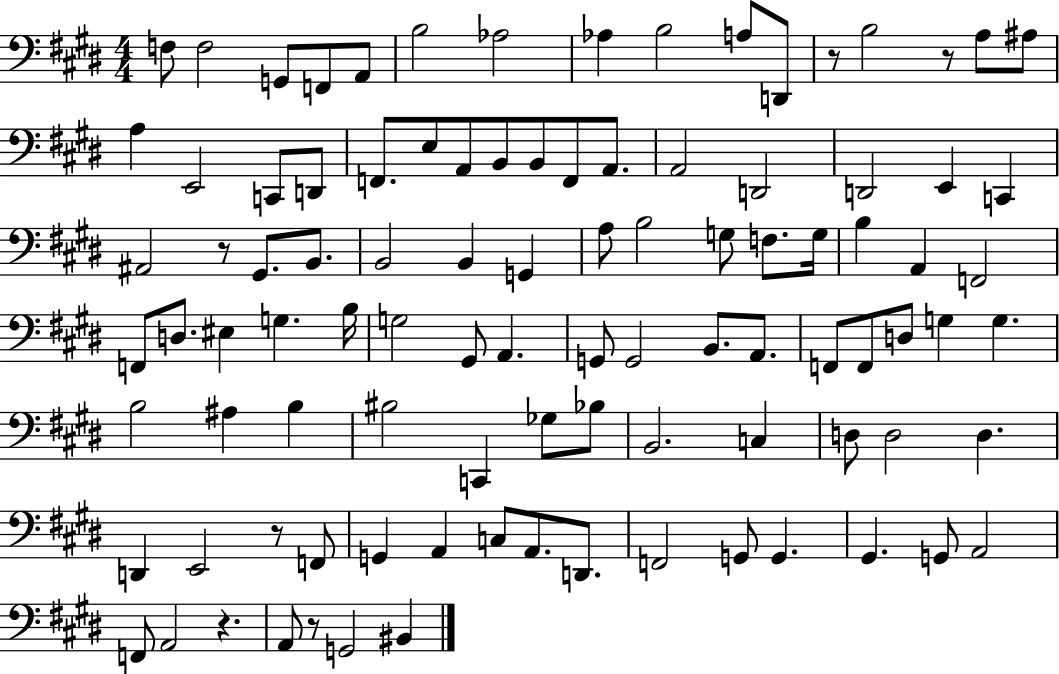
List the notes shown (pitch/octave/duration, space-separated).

F3/e F3/h G2/e F2/e A2/e B3/h Ab3/h Ab3/q B3/h A3/e D2/e R/e B3/h R/e A3/e A#3/e A3/q E2/h C2/e D2/e F2/e. E3/e A2/e B2/e B2/e F2/e A2/e. A2/h D2/h D2/h E2/q C2/q A#2/h R/e G#2/e. B2/e. B2/h B2/q G2/q A3/e B3/h G3/e F3/e. G3/s B3/q A2/q F2/h F2/e D3/e. E#3/q G3/q. B3/s G3/h G#2/e A2/q. G2/e G2/h B2/e. A2/e. F2/e F2/e D3/e G3/q G3/q. B3/h A#3/q B3/q B#3/h C2/q Gb3/e Bb3/e B2/h. C3/q D3/e D3/h D3/q. D2/q E2/h R/e F2/e G2/q A2/q C3/e A2/e. D2/e. F2/h G2/e G2/q. G#2/q. G2/e A2/h F2/e A2/h R/q. A2/e R/e G2/h B#2/q